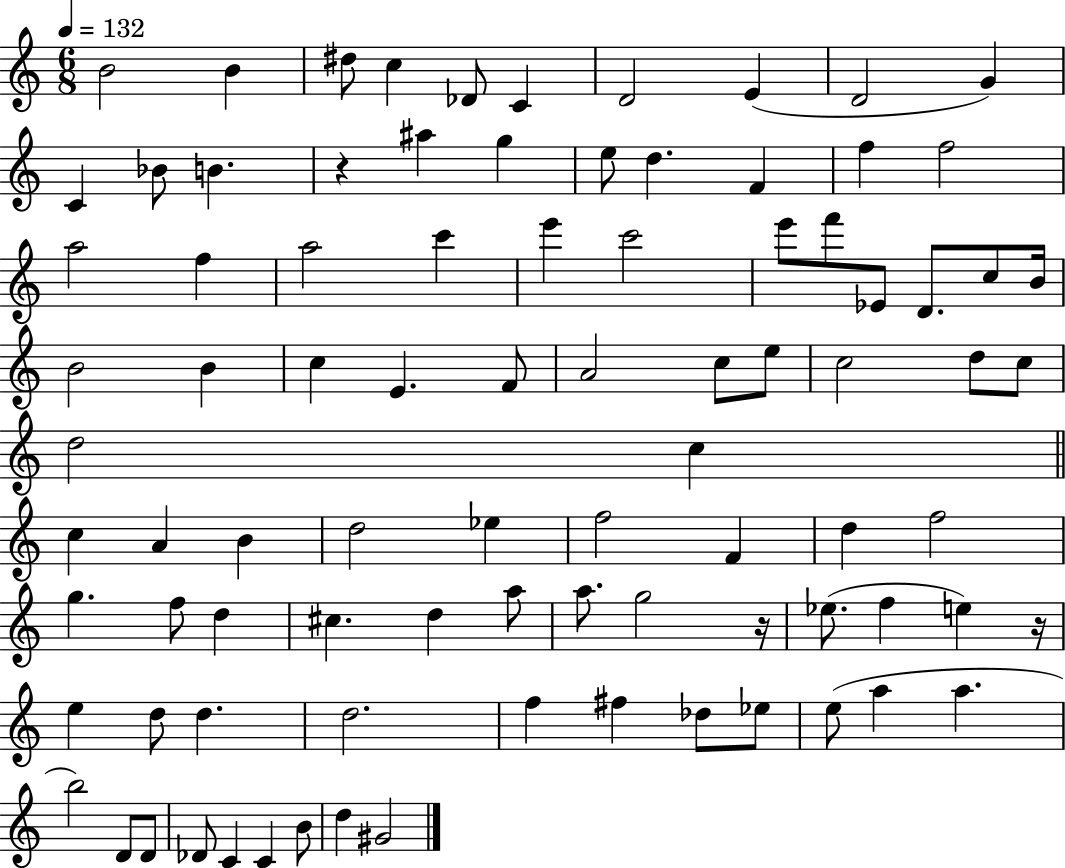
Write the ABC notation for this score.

X:1
T:
M:6/8
L:1/8
Q:1/4=132
K:C
B4 B2 | ^d c2 _D C2 | D4 (E2 | D4 G2) |
C2 _B =B3 | z2 ^a2 g2 | e d3 F2 | f2 f4 |
a4 f2 | a4 c'2 | e'2 c'4 | e' f' _E D3/2 c B/2 |
B4 B2 | c2 E3 F | A4 c e | c4 d c |
d4 c2 ||
K:Am
c2 A2 B2 | d4 _e2 | f4 F2 | d2 f4 |
g3 f d2 | ^c3 d2 a | a3/2 g4 z/2 | (_e3/2 f2 =e2) z/2 |
e2 d d3 | d6 | f2 ^f2 _d _e | (e a2 a3 |
b4) D D | _D C2 C2 B | d2 ^G4 |]